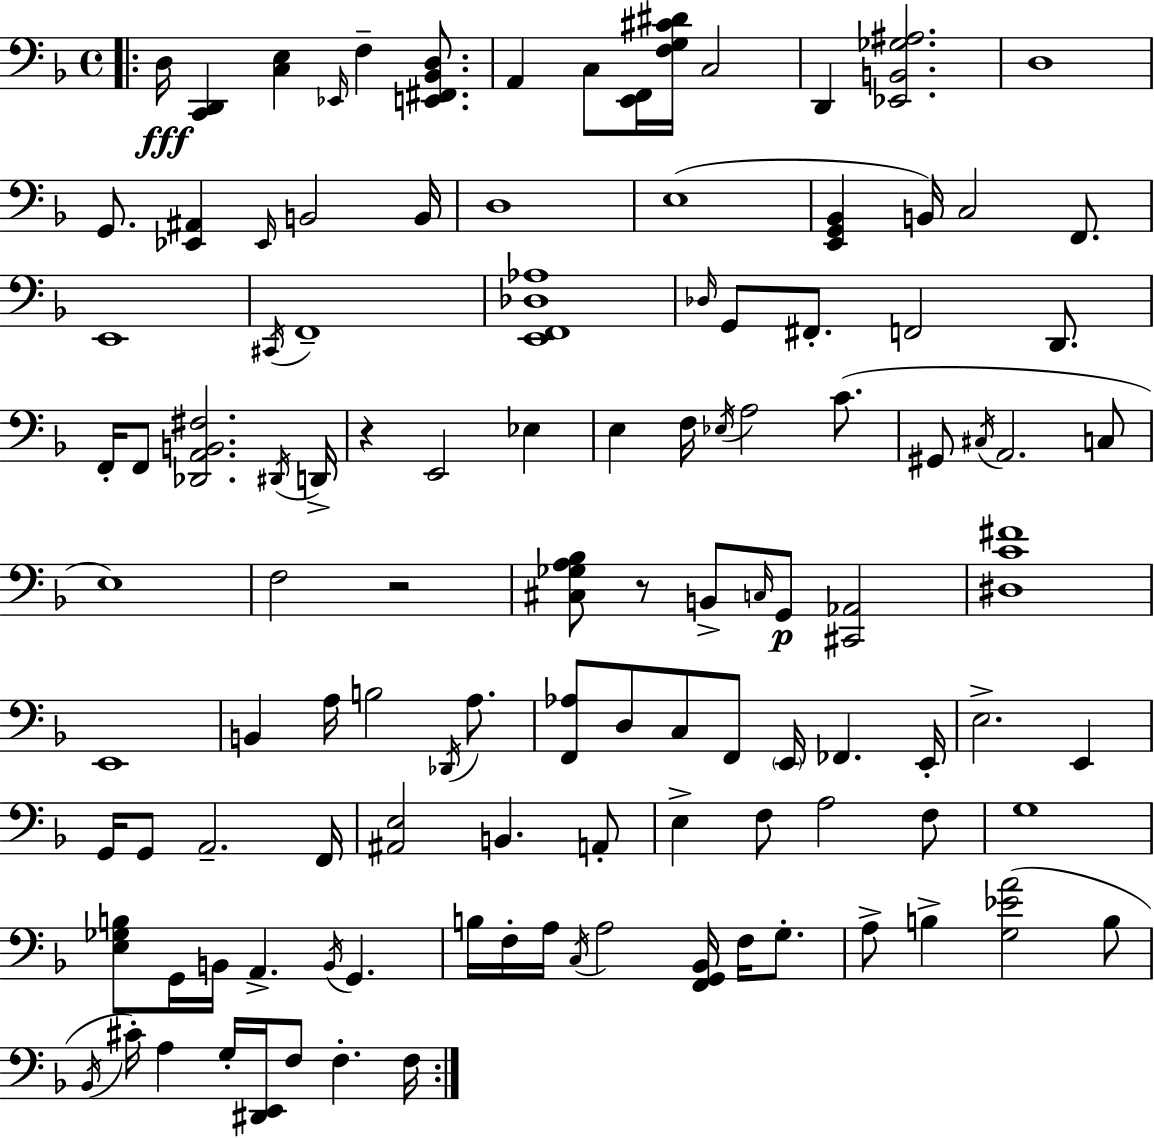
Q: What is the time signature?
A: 4/4